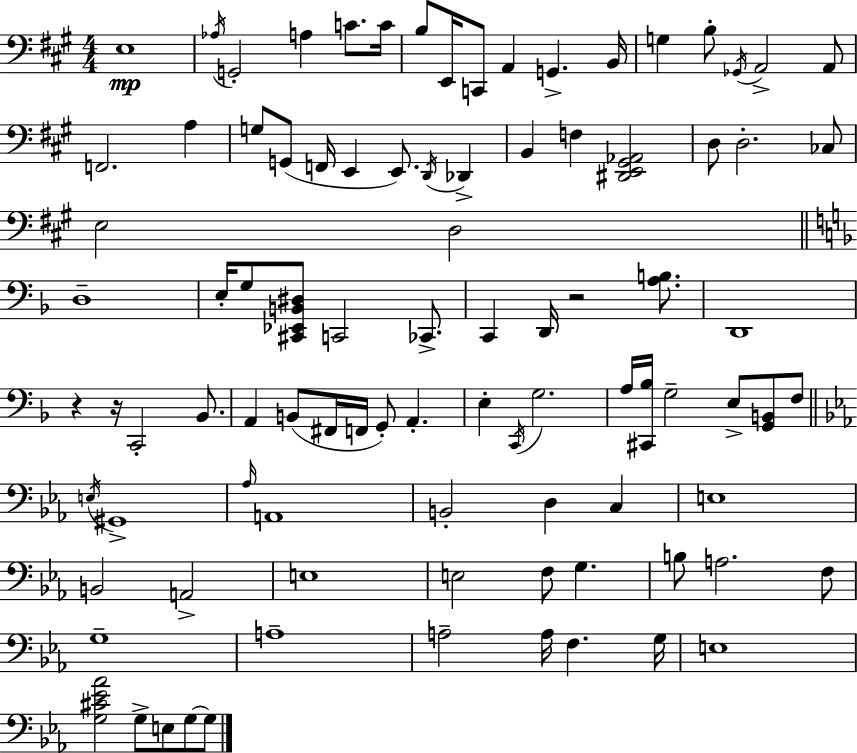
E3/w {Ab3/s} G2/h A3/q C4/e. C4/s B3/e E2/s C2/e A2/q G2/q. B2/s G3/q B3/e {Gb2/s} A2/h A2/e F2/h. A3/q G3/e G2/e F2/s E2/q E2/e. {D2/s} Db2/q B2/q F3/q [D#2,E2,G#2,Ab2]/h D3/e D3/h. Cb3/e E3/h D3/h D3/w E3/s G3/e [C#2,Eb2,B2,D#3]/e C2/h Cb2/e. C2/q D2/s R/h [A3,B3]/e. D2/w R/q R/s C2/h Bb2/e. A2/q B2/e F#2/s F2/s G2/e A2/q. E3/q {C2/s} G3/h. A3/s [C#2,Bb3]/s G3/h E3/e [G2,B2]/e F3/e {E3/s} G#2/w {Ab3/s} A2/w B2/h D3/q C3/q E3/w B2/h A2/h E3/w E3/h F3/e G3/q. B3/e A3/h. F3/e G3/w A3/w A3/h A3/s F3/q. G3/s E3/w [G3,C#4,Eb4,Ab4]/h G3/e E3/e G3/e G3/e